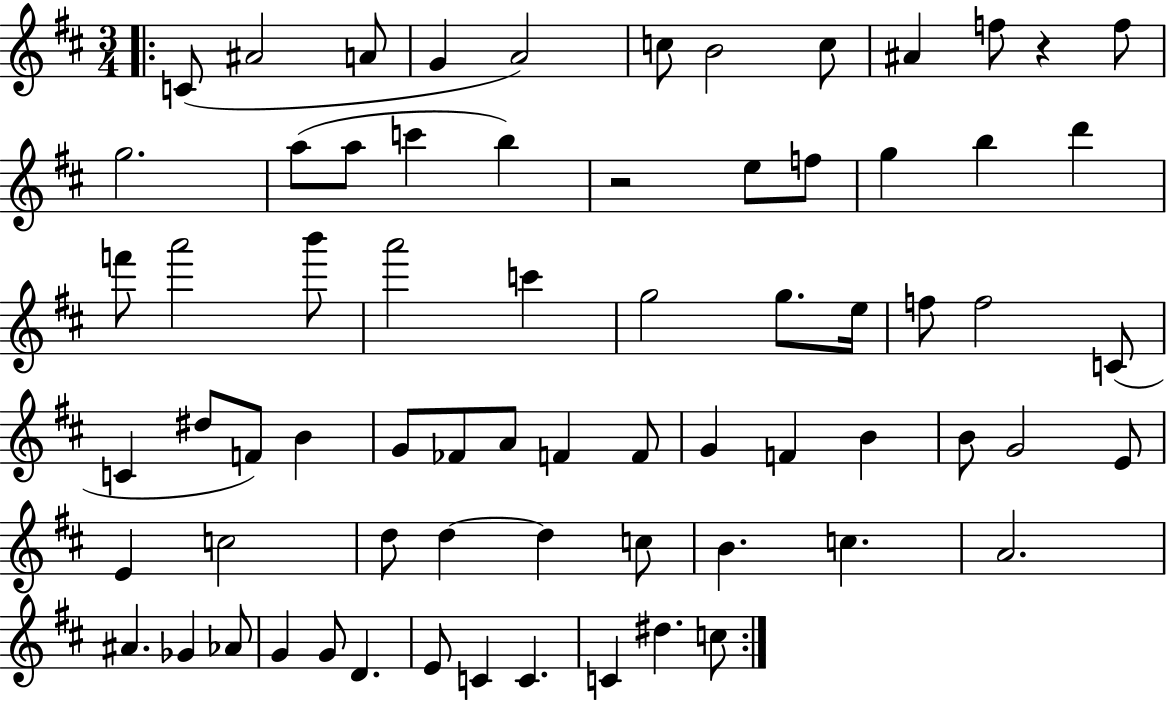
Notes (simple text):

C4/e A#4/h A4/e G4/q A4/h C5/e B4/h C5/e A#4/q F5/e R/q F5/e G5/h. A5/e A5/e C6/q B5/q R/h E5/e F5/e G5/q B5/q D6/q F6/e A6/h B6/e A6/h C6/q G5/h G5/e. E5/s F5/e F5/h C4/e C4/q D#5/e F4/e B4/q G4/e Fb4/e A4/e F4/q F4/e G4/q F4/q B4/q B4/e G4/h E4/e E4/q C5/h D5/e D5/q D5/q C5/e B4/q. C5/q. A4/h. A#4/q. Gb4/q Ab4/e G4/q G4/e D4/q. E4/e C4/q C4/q. C4/q D#5/q. C5/e